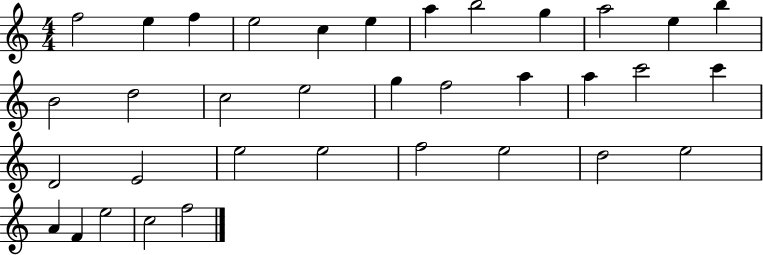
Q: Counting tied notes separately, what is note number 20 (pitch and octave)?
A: A5